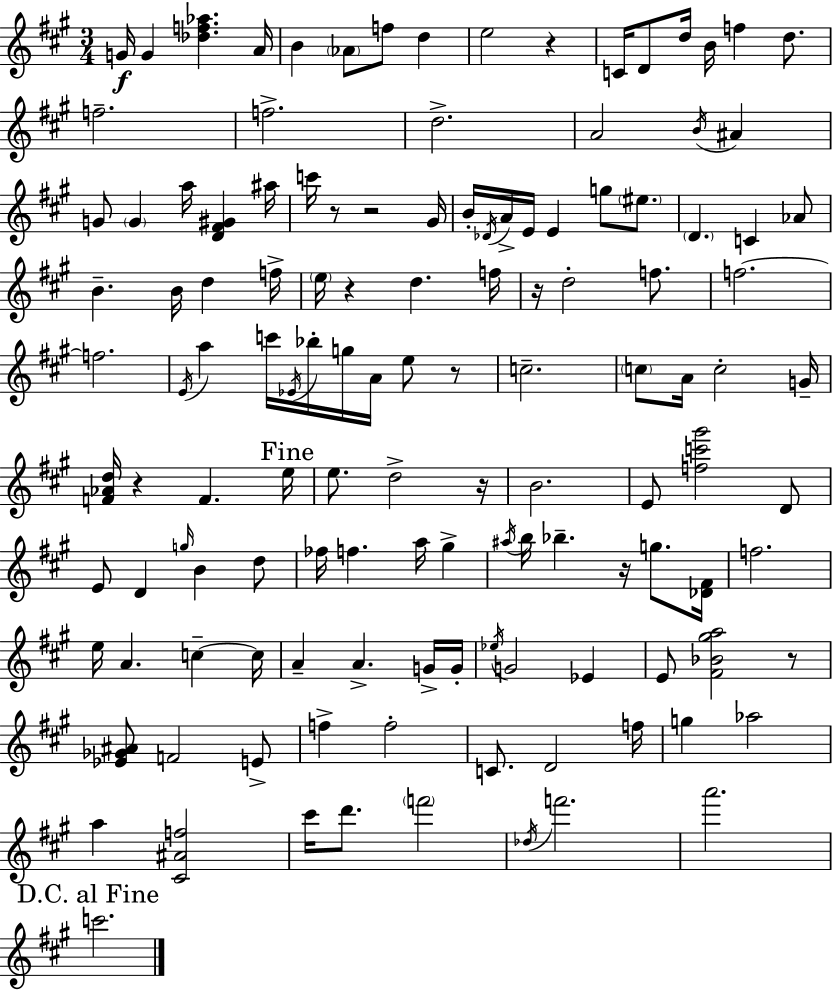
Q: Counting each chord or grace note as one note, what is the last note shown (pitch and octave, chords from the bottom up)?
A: C6